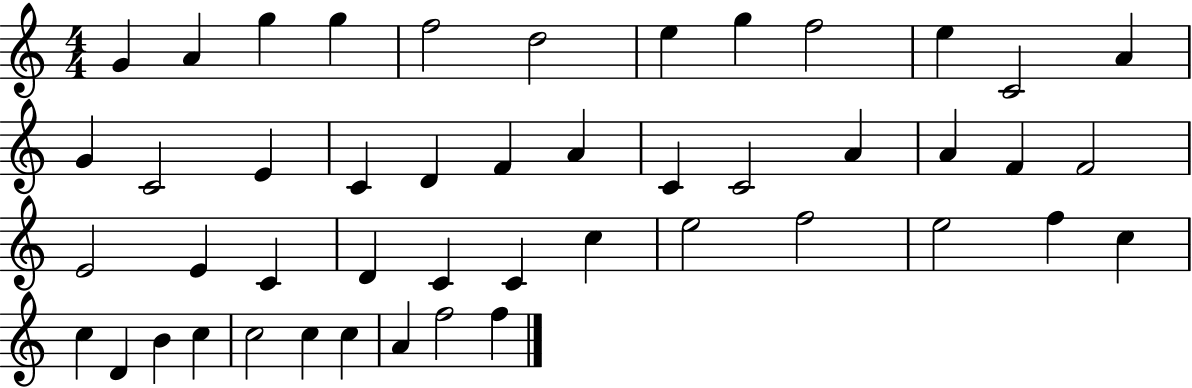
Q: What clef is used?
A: treble